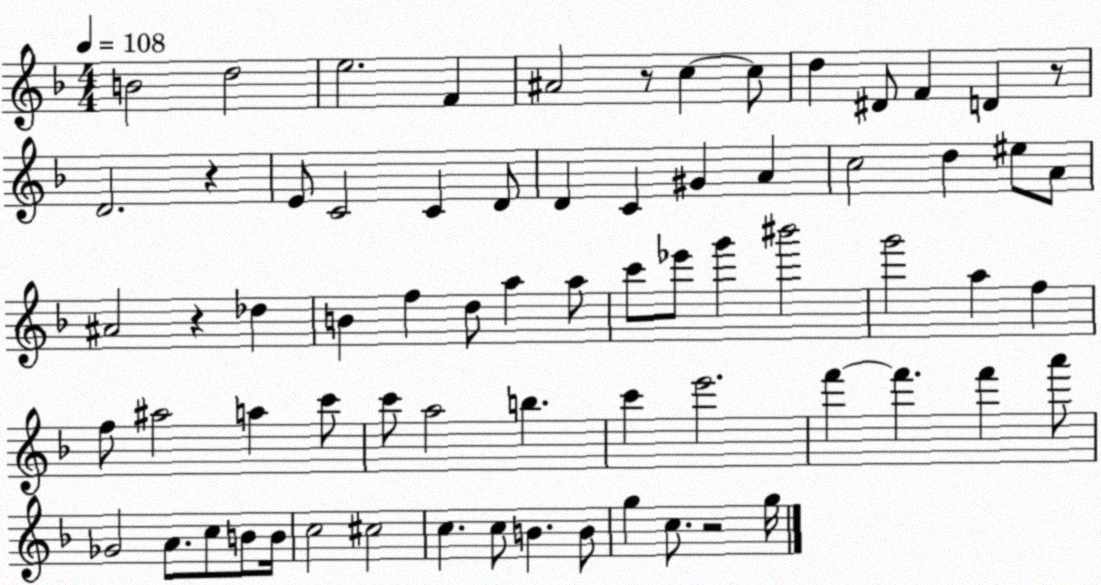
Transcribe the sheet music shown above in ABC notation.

X:1
T:
M:4/4
L:1/8
Q:1/4=108
K:F
=B4 d4 | e6 F2 | ^A4 z c2- c | d2 ^D F2 =D2 z |
D6 z2 | E C4 C2 D | D2 C2 ^G2 A2 | c4 d2 ^e A |
^A4 z2 _d2 | =B2 f2 d a2 a | c' _e' g'2 ^b'4 | g'4 a2 f2 |
f ^a4 =a2 c' | c' a4 =b3 | c'2 e'6 | f'2- f'3 f'2 a' |
_G4 A3/2 c =B =B/2 | c4 ^c4 | c3 c =B3 =B | g2 c3/2 z4 g/2 |]